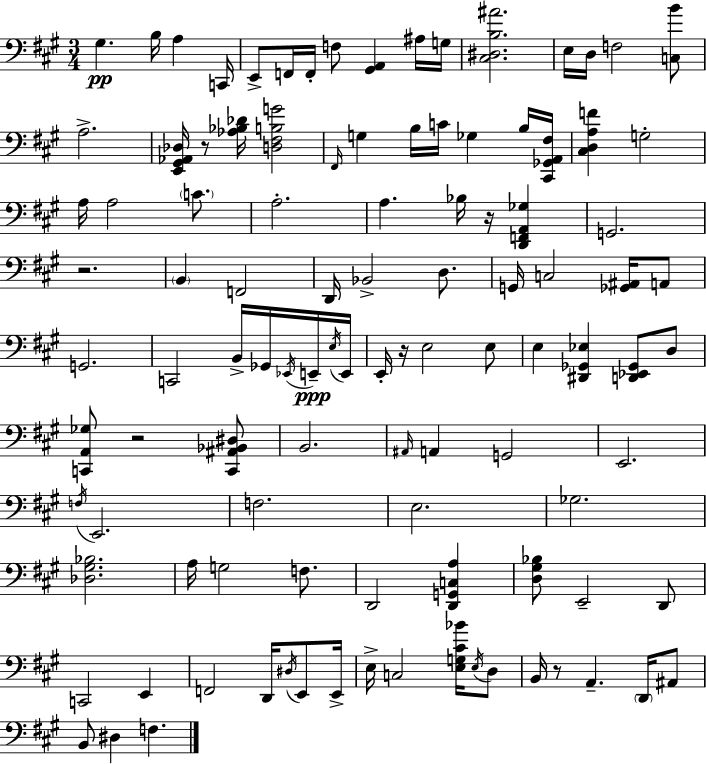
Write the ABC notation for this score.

X:1
T:
M:3/4
L:1/8
K:A clef=bass
!pp!G,3 B,/2 A,2 =C,,/2 | !accent!E,, =F,,/2 .=F,,/2 =F, [G,,A,,]2 ^A,/2 =G,/2 | [C,^D,B,^A]6 | E,/2 D,/2 =F,4 [=C,B] |
!accent!A,6 | [E,,G,,_A,,_D,]/2 z [_A,_B,_D]/2 [=D,F,=B,=G]4 | {F,,/2} =G,2 B,/2 =C/2 _G,2 B,/2 [^C,,_G,,A,,F,]/2 | [C,D,A,=F]2 .=G,4 |
A,/2 A,4 =C3/2 | .A,6 | A,3 _B,/2 z/2 [D,,=F,,A,,_G,]2 | =G,,6 |
z6 | B,,2 =F,,4 | D,,/2 !accent!_B,,4 D,3/2 | =G,,/2 =C,4 [_G,,^A,,]/2 =A,, |
=G,,6 | =C,,4 !accent!B,,/2 _G,,/2 {/_E,,/2} !ppp!!tenuto!=E,,/2 {/=E,/2} =E,,/2 | .E,,/2 z/2 E,4 E, | E,2 [^D,,_G,,_E,]2 [=D,,_E,,_G,,] =D, |
[=C,,A,,_G,] z4 [=C,,^A,,_B,,^D,] | B,,6 | {^A,,/2} =A,,2 =G,,4 | E,,6 |
{/=F,/2} E,,6 | =F,6 | E,6 | _G,6 |
[_D,G,_B,]6 | A,/2 =G,4 =F,3/2 | D,,4 [D,,=G,,=C,A,]2 | [D,G,_B,] !tenuto!E,,4 D,, |
=C,,4 E,,2 | =F,,4 D,,/2 {/^D,/2} E,, !accent!E,,/2 | !accent!E,/2 =C,4 [E,=G,^C_B]/2 {/E,/2} D, | B,,/2 z !tenuto!A,,3 D,,/2 ^A,, |
B,, ^D,2 =F,3 |]